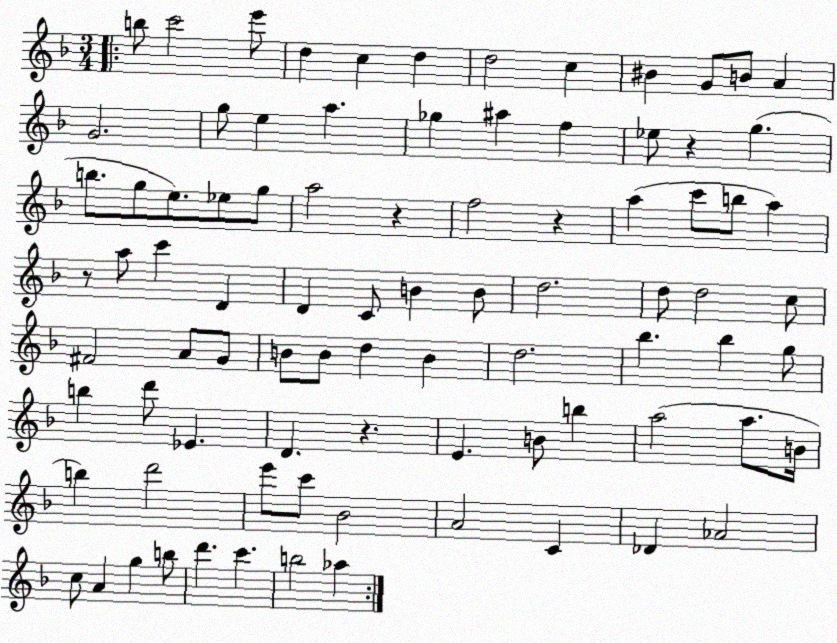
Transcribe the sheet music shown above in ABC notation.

X:1
T:
M:3/4
L:1/8
K:F
|: =b c'4 e' | d2 c2 d2 | d4 c2 | ^B2 G =B A2 |
G6 | g e2 a3 | _g2 ^a2 f2 | _e z2 (g3 |
=b3/2 g e3/2) _e g | a4 z2 | f4 z2 | (a2 c' =b a2) |
z a c'2 D2 | D2 C =B2 =B | d6 | d d4 c |
^F4 A G | =B =B d2 =B2 | d6 | b3 b2 g |
=b2 d' _E3 | D3 z3 | E3 =B =b2 | (a4 a3/2 =B/2 |
=b2) d'4 | e' c' B4 | A4 C2 | _D2 _A4 |
c A2 g2 =b | d'3 c'3 | =b4 _a2 :|